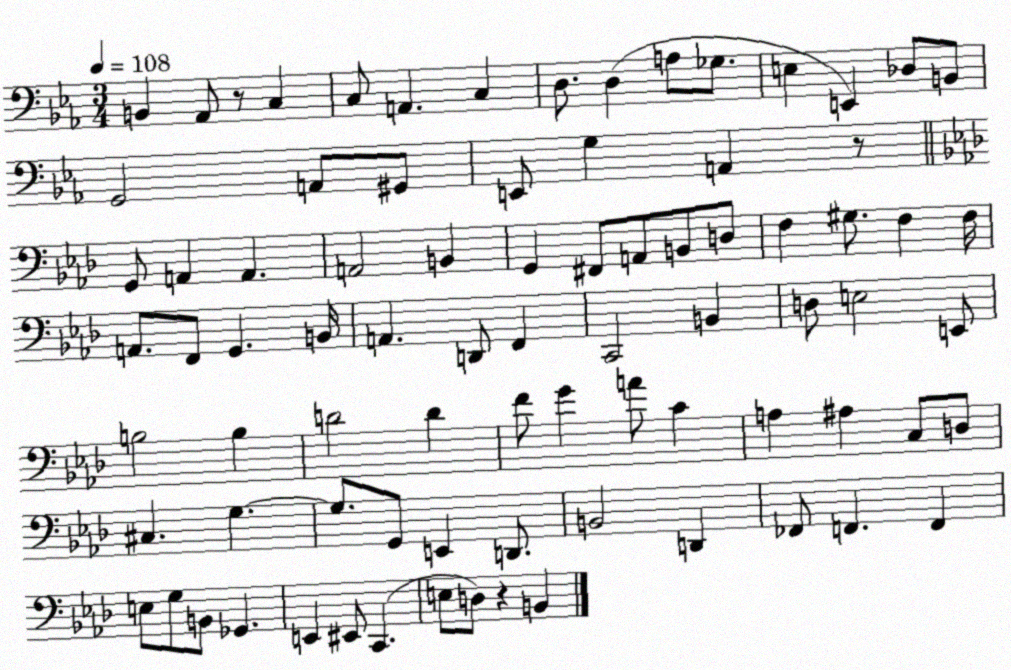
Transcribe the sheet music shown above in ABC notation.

X:1
T:
M:3/4
L:1/8
Q:1/4=108
K:Eb clef=bass
=B,,2 A,, z C,2 | C, =A,,3 C,2 | D,3/2 (D,2 =A, _G,3/2 | =E,2 =E,,2) _D, =B,, |
G,,4 =A,, ^G,, | =E,, G,2 =A,,2 z ||
K:Ab clef=bass
G,, =A,,2 =A,,3 | =A,,4 =B,,2 | G,,2 ^F,, =A,, =B,, =D, | F,2 ^G,3/2 F,2 F,/2 |
=A,,3/2 F,, G,,3 =B,,/2 | =A,,3 =D,, F,,2 | C,,4 =B,,2 | =D, =E,4 =E,, |
=B,4 =B,2 | =D4 =D2 | F G2 =A C2 | =A,2 ^A,2 C, =D, |
^C,3 G,3- | G,3/2 G,, =E,,2 =D,,3/2 | =B,,4 =D,,2 | _F,, =F,,3 =F,,2 |
=E, G, =B,, _G,,3 | =E,,2 ^E,, (C,,3 | =E, =D,) z2 =B,,2 |]